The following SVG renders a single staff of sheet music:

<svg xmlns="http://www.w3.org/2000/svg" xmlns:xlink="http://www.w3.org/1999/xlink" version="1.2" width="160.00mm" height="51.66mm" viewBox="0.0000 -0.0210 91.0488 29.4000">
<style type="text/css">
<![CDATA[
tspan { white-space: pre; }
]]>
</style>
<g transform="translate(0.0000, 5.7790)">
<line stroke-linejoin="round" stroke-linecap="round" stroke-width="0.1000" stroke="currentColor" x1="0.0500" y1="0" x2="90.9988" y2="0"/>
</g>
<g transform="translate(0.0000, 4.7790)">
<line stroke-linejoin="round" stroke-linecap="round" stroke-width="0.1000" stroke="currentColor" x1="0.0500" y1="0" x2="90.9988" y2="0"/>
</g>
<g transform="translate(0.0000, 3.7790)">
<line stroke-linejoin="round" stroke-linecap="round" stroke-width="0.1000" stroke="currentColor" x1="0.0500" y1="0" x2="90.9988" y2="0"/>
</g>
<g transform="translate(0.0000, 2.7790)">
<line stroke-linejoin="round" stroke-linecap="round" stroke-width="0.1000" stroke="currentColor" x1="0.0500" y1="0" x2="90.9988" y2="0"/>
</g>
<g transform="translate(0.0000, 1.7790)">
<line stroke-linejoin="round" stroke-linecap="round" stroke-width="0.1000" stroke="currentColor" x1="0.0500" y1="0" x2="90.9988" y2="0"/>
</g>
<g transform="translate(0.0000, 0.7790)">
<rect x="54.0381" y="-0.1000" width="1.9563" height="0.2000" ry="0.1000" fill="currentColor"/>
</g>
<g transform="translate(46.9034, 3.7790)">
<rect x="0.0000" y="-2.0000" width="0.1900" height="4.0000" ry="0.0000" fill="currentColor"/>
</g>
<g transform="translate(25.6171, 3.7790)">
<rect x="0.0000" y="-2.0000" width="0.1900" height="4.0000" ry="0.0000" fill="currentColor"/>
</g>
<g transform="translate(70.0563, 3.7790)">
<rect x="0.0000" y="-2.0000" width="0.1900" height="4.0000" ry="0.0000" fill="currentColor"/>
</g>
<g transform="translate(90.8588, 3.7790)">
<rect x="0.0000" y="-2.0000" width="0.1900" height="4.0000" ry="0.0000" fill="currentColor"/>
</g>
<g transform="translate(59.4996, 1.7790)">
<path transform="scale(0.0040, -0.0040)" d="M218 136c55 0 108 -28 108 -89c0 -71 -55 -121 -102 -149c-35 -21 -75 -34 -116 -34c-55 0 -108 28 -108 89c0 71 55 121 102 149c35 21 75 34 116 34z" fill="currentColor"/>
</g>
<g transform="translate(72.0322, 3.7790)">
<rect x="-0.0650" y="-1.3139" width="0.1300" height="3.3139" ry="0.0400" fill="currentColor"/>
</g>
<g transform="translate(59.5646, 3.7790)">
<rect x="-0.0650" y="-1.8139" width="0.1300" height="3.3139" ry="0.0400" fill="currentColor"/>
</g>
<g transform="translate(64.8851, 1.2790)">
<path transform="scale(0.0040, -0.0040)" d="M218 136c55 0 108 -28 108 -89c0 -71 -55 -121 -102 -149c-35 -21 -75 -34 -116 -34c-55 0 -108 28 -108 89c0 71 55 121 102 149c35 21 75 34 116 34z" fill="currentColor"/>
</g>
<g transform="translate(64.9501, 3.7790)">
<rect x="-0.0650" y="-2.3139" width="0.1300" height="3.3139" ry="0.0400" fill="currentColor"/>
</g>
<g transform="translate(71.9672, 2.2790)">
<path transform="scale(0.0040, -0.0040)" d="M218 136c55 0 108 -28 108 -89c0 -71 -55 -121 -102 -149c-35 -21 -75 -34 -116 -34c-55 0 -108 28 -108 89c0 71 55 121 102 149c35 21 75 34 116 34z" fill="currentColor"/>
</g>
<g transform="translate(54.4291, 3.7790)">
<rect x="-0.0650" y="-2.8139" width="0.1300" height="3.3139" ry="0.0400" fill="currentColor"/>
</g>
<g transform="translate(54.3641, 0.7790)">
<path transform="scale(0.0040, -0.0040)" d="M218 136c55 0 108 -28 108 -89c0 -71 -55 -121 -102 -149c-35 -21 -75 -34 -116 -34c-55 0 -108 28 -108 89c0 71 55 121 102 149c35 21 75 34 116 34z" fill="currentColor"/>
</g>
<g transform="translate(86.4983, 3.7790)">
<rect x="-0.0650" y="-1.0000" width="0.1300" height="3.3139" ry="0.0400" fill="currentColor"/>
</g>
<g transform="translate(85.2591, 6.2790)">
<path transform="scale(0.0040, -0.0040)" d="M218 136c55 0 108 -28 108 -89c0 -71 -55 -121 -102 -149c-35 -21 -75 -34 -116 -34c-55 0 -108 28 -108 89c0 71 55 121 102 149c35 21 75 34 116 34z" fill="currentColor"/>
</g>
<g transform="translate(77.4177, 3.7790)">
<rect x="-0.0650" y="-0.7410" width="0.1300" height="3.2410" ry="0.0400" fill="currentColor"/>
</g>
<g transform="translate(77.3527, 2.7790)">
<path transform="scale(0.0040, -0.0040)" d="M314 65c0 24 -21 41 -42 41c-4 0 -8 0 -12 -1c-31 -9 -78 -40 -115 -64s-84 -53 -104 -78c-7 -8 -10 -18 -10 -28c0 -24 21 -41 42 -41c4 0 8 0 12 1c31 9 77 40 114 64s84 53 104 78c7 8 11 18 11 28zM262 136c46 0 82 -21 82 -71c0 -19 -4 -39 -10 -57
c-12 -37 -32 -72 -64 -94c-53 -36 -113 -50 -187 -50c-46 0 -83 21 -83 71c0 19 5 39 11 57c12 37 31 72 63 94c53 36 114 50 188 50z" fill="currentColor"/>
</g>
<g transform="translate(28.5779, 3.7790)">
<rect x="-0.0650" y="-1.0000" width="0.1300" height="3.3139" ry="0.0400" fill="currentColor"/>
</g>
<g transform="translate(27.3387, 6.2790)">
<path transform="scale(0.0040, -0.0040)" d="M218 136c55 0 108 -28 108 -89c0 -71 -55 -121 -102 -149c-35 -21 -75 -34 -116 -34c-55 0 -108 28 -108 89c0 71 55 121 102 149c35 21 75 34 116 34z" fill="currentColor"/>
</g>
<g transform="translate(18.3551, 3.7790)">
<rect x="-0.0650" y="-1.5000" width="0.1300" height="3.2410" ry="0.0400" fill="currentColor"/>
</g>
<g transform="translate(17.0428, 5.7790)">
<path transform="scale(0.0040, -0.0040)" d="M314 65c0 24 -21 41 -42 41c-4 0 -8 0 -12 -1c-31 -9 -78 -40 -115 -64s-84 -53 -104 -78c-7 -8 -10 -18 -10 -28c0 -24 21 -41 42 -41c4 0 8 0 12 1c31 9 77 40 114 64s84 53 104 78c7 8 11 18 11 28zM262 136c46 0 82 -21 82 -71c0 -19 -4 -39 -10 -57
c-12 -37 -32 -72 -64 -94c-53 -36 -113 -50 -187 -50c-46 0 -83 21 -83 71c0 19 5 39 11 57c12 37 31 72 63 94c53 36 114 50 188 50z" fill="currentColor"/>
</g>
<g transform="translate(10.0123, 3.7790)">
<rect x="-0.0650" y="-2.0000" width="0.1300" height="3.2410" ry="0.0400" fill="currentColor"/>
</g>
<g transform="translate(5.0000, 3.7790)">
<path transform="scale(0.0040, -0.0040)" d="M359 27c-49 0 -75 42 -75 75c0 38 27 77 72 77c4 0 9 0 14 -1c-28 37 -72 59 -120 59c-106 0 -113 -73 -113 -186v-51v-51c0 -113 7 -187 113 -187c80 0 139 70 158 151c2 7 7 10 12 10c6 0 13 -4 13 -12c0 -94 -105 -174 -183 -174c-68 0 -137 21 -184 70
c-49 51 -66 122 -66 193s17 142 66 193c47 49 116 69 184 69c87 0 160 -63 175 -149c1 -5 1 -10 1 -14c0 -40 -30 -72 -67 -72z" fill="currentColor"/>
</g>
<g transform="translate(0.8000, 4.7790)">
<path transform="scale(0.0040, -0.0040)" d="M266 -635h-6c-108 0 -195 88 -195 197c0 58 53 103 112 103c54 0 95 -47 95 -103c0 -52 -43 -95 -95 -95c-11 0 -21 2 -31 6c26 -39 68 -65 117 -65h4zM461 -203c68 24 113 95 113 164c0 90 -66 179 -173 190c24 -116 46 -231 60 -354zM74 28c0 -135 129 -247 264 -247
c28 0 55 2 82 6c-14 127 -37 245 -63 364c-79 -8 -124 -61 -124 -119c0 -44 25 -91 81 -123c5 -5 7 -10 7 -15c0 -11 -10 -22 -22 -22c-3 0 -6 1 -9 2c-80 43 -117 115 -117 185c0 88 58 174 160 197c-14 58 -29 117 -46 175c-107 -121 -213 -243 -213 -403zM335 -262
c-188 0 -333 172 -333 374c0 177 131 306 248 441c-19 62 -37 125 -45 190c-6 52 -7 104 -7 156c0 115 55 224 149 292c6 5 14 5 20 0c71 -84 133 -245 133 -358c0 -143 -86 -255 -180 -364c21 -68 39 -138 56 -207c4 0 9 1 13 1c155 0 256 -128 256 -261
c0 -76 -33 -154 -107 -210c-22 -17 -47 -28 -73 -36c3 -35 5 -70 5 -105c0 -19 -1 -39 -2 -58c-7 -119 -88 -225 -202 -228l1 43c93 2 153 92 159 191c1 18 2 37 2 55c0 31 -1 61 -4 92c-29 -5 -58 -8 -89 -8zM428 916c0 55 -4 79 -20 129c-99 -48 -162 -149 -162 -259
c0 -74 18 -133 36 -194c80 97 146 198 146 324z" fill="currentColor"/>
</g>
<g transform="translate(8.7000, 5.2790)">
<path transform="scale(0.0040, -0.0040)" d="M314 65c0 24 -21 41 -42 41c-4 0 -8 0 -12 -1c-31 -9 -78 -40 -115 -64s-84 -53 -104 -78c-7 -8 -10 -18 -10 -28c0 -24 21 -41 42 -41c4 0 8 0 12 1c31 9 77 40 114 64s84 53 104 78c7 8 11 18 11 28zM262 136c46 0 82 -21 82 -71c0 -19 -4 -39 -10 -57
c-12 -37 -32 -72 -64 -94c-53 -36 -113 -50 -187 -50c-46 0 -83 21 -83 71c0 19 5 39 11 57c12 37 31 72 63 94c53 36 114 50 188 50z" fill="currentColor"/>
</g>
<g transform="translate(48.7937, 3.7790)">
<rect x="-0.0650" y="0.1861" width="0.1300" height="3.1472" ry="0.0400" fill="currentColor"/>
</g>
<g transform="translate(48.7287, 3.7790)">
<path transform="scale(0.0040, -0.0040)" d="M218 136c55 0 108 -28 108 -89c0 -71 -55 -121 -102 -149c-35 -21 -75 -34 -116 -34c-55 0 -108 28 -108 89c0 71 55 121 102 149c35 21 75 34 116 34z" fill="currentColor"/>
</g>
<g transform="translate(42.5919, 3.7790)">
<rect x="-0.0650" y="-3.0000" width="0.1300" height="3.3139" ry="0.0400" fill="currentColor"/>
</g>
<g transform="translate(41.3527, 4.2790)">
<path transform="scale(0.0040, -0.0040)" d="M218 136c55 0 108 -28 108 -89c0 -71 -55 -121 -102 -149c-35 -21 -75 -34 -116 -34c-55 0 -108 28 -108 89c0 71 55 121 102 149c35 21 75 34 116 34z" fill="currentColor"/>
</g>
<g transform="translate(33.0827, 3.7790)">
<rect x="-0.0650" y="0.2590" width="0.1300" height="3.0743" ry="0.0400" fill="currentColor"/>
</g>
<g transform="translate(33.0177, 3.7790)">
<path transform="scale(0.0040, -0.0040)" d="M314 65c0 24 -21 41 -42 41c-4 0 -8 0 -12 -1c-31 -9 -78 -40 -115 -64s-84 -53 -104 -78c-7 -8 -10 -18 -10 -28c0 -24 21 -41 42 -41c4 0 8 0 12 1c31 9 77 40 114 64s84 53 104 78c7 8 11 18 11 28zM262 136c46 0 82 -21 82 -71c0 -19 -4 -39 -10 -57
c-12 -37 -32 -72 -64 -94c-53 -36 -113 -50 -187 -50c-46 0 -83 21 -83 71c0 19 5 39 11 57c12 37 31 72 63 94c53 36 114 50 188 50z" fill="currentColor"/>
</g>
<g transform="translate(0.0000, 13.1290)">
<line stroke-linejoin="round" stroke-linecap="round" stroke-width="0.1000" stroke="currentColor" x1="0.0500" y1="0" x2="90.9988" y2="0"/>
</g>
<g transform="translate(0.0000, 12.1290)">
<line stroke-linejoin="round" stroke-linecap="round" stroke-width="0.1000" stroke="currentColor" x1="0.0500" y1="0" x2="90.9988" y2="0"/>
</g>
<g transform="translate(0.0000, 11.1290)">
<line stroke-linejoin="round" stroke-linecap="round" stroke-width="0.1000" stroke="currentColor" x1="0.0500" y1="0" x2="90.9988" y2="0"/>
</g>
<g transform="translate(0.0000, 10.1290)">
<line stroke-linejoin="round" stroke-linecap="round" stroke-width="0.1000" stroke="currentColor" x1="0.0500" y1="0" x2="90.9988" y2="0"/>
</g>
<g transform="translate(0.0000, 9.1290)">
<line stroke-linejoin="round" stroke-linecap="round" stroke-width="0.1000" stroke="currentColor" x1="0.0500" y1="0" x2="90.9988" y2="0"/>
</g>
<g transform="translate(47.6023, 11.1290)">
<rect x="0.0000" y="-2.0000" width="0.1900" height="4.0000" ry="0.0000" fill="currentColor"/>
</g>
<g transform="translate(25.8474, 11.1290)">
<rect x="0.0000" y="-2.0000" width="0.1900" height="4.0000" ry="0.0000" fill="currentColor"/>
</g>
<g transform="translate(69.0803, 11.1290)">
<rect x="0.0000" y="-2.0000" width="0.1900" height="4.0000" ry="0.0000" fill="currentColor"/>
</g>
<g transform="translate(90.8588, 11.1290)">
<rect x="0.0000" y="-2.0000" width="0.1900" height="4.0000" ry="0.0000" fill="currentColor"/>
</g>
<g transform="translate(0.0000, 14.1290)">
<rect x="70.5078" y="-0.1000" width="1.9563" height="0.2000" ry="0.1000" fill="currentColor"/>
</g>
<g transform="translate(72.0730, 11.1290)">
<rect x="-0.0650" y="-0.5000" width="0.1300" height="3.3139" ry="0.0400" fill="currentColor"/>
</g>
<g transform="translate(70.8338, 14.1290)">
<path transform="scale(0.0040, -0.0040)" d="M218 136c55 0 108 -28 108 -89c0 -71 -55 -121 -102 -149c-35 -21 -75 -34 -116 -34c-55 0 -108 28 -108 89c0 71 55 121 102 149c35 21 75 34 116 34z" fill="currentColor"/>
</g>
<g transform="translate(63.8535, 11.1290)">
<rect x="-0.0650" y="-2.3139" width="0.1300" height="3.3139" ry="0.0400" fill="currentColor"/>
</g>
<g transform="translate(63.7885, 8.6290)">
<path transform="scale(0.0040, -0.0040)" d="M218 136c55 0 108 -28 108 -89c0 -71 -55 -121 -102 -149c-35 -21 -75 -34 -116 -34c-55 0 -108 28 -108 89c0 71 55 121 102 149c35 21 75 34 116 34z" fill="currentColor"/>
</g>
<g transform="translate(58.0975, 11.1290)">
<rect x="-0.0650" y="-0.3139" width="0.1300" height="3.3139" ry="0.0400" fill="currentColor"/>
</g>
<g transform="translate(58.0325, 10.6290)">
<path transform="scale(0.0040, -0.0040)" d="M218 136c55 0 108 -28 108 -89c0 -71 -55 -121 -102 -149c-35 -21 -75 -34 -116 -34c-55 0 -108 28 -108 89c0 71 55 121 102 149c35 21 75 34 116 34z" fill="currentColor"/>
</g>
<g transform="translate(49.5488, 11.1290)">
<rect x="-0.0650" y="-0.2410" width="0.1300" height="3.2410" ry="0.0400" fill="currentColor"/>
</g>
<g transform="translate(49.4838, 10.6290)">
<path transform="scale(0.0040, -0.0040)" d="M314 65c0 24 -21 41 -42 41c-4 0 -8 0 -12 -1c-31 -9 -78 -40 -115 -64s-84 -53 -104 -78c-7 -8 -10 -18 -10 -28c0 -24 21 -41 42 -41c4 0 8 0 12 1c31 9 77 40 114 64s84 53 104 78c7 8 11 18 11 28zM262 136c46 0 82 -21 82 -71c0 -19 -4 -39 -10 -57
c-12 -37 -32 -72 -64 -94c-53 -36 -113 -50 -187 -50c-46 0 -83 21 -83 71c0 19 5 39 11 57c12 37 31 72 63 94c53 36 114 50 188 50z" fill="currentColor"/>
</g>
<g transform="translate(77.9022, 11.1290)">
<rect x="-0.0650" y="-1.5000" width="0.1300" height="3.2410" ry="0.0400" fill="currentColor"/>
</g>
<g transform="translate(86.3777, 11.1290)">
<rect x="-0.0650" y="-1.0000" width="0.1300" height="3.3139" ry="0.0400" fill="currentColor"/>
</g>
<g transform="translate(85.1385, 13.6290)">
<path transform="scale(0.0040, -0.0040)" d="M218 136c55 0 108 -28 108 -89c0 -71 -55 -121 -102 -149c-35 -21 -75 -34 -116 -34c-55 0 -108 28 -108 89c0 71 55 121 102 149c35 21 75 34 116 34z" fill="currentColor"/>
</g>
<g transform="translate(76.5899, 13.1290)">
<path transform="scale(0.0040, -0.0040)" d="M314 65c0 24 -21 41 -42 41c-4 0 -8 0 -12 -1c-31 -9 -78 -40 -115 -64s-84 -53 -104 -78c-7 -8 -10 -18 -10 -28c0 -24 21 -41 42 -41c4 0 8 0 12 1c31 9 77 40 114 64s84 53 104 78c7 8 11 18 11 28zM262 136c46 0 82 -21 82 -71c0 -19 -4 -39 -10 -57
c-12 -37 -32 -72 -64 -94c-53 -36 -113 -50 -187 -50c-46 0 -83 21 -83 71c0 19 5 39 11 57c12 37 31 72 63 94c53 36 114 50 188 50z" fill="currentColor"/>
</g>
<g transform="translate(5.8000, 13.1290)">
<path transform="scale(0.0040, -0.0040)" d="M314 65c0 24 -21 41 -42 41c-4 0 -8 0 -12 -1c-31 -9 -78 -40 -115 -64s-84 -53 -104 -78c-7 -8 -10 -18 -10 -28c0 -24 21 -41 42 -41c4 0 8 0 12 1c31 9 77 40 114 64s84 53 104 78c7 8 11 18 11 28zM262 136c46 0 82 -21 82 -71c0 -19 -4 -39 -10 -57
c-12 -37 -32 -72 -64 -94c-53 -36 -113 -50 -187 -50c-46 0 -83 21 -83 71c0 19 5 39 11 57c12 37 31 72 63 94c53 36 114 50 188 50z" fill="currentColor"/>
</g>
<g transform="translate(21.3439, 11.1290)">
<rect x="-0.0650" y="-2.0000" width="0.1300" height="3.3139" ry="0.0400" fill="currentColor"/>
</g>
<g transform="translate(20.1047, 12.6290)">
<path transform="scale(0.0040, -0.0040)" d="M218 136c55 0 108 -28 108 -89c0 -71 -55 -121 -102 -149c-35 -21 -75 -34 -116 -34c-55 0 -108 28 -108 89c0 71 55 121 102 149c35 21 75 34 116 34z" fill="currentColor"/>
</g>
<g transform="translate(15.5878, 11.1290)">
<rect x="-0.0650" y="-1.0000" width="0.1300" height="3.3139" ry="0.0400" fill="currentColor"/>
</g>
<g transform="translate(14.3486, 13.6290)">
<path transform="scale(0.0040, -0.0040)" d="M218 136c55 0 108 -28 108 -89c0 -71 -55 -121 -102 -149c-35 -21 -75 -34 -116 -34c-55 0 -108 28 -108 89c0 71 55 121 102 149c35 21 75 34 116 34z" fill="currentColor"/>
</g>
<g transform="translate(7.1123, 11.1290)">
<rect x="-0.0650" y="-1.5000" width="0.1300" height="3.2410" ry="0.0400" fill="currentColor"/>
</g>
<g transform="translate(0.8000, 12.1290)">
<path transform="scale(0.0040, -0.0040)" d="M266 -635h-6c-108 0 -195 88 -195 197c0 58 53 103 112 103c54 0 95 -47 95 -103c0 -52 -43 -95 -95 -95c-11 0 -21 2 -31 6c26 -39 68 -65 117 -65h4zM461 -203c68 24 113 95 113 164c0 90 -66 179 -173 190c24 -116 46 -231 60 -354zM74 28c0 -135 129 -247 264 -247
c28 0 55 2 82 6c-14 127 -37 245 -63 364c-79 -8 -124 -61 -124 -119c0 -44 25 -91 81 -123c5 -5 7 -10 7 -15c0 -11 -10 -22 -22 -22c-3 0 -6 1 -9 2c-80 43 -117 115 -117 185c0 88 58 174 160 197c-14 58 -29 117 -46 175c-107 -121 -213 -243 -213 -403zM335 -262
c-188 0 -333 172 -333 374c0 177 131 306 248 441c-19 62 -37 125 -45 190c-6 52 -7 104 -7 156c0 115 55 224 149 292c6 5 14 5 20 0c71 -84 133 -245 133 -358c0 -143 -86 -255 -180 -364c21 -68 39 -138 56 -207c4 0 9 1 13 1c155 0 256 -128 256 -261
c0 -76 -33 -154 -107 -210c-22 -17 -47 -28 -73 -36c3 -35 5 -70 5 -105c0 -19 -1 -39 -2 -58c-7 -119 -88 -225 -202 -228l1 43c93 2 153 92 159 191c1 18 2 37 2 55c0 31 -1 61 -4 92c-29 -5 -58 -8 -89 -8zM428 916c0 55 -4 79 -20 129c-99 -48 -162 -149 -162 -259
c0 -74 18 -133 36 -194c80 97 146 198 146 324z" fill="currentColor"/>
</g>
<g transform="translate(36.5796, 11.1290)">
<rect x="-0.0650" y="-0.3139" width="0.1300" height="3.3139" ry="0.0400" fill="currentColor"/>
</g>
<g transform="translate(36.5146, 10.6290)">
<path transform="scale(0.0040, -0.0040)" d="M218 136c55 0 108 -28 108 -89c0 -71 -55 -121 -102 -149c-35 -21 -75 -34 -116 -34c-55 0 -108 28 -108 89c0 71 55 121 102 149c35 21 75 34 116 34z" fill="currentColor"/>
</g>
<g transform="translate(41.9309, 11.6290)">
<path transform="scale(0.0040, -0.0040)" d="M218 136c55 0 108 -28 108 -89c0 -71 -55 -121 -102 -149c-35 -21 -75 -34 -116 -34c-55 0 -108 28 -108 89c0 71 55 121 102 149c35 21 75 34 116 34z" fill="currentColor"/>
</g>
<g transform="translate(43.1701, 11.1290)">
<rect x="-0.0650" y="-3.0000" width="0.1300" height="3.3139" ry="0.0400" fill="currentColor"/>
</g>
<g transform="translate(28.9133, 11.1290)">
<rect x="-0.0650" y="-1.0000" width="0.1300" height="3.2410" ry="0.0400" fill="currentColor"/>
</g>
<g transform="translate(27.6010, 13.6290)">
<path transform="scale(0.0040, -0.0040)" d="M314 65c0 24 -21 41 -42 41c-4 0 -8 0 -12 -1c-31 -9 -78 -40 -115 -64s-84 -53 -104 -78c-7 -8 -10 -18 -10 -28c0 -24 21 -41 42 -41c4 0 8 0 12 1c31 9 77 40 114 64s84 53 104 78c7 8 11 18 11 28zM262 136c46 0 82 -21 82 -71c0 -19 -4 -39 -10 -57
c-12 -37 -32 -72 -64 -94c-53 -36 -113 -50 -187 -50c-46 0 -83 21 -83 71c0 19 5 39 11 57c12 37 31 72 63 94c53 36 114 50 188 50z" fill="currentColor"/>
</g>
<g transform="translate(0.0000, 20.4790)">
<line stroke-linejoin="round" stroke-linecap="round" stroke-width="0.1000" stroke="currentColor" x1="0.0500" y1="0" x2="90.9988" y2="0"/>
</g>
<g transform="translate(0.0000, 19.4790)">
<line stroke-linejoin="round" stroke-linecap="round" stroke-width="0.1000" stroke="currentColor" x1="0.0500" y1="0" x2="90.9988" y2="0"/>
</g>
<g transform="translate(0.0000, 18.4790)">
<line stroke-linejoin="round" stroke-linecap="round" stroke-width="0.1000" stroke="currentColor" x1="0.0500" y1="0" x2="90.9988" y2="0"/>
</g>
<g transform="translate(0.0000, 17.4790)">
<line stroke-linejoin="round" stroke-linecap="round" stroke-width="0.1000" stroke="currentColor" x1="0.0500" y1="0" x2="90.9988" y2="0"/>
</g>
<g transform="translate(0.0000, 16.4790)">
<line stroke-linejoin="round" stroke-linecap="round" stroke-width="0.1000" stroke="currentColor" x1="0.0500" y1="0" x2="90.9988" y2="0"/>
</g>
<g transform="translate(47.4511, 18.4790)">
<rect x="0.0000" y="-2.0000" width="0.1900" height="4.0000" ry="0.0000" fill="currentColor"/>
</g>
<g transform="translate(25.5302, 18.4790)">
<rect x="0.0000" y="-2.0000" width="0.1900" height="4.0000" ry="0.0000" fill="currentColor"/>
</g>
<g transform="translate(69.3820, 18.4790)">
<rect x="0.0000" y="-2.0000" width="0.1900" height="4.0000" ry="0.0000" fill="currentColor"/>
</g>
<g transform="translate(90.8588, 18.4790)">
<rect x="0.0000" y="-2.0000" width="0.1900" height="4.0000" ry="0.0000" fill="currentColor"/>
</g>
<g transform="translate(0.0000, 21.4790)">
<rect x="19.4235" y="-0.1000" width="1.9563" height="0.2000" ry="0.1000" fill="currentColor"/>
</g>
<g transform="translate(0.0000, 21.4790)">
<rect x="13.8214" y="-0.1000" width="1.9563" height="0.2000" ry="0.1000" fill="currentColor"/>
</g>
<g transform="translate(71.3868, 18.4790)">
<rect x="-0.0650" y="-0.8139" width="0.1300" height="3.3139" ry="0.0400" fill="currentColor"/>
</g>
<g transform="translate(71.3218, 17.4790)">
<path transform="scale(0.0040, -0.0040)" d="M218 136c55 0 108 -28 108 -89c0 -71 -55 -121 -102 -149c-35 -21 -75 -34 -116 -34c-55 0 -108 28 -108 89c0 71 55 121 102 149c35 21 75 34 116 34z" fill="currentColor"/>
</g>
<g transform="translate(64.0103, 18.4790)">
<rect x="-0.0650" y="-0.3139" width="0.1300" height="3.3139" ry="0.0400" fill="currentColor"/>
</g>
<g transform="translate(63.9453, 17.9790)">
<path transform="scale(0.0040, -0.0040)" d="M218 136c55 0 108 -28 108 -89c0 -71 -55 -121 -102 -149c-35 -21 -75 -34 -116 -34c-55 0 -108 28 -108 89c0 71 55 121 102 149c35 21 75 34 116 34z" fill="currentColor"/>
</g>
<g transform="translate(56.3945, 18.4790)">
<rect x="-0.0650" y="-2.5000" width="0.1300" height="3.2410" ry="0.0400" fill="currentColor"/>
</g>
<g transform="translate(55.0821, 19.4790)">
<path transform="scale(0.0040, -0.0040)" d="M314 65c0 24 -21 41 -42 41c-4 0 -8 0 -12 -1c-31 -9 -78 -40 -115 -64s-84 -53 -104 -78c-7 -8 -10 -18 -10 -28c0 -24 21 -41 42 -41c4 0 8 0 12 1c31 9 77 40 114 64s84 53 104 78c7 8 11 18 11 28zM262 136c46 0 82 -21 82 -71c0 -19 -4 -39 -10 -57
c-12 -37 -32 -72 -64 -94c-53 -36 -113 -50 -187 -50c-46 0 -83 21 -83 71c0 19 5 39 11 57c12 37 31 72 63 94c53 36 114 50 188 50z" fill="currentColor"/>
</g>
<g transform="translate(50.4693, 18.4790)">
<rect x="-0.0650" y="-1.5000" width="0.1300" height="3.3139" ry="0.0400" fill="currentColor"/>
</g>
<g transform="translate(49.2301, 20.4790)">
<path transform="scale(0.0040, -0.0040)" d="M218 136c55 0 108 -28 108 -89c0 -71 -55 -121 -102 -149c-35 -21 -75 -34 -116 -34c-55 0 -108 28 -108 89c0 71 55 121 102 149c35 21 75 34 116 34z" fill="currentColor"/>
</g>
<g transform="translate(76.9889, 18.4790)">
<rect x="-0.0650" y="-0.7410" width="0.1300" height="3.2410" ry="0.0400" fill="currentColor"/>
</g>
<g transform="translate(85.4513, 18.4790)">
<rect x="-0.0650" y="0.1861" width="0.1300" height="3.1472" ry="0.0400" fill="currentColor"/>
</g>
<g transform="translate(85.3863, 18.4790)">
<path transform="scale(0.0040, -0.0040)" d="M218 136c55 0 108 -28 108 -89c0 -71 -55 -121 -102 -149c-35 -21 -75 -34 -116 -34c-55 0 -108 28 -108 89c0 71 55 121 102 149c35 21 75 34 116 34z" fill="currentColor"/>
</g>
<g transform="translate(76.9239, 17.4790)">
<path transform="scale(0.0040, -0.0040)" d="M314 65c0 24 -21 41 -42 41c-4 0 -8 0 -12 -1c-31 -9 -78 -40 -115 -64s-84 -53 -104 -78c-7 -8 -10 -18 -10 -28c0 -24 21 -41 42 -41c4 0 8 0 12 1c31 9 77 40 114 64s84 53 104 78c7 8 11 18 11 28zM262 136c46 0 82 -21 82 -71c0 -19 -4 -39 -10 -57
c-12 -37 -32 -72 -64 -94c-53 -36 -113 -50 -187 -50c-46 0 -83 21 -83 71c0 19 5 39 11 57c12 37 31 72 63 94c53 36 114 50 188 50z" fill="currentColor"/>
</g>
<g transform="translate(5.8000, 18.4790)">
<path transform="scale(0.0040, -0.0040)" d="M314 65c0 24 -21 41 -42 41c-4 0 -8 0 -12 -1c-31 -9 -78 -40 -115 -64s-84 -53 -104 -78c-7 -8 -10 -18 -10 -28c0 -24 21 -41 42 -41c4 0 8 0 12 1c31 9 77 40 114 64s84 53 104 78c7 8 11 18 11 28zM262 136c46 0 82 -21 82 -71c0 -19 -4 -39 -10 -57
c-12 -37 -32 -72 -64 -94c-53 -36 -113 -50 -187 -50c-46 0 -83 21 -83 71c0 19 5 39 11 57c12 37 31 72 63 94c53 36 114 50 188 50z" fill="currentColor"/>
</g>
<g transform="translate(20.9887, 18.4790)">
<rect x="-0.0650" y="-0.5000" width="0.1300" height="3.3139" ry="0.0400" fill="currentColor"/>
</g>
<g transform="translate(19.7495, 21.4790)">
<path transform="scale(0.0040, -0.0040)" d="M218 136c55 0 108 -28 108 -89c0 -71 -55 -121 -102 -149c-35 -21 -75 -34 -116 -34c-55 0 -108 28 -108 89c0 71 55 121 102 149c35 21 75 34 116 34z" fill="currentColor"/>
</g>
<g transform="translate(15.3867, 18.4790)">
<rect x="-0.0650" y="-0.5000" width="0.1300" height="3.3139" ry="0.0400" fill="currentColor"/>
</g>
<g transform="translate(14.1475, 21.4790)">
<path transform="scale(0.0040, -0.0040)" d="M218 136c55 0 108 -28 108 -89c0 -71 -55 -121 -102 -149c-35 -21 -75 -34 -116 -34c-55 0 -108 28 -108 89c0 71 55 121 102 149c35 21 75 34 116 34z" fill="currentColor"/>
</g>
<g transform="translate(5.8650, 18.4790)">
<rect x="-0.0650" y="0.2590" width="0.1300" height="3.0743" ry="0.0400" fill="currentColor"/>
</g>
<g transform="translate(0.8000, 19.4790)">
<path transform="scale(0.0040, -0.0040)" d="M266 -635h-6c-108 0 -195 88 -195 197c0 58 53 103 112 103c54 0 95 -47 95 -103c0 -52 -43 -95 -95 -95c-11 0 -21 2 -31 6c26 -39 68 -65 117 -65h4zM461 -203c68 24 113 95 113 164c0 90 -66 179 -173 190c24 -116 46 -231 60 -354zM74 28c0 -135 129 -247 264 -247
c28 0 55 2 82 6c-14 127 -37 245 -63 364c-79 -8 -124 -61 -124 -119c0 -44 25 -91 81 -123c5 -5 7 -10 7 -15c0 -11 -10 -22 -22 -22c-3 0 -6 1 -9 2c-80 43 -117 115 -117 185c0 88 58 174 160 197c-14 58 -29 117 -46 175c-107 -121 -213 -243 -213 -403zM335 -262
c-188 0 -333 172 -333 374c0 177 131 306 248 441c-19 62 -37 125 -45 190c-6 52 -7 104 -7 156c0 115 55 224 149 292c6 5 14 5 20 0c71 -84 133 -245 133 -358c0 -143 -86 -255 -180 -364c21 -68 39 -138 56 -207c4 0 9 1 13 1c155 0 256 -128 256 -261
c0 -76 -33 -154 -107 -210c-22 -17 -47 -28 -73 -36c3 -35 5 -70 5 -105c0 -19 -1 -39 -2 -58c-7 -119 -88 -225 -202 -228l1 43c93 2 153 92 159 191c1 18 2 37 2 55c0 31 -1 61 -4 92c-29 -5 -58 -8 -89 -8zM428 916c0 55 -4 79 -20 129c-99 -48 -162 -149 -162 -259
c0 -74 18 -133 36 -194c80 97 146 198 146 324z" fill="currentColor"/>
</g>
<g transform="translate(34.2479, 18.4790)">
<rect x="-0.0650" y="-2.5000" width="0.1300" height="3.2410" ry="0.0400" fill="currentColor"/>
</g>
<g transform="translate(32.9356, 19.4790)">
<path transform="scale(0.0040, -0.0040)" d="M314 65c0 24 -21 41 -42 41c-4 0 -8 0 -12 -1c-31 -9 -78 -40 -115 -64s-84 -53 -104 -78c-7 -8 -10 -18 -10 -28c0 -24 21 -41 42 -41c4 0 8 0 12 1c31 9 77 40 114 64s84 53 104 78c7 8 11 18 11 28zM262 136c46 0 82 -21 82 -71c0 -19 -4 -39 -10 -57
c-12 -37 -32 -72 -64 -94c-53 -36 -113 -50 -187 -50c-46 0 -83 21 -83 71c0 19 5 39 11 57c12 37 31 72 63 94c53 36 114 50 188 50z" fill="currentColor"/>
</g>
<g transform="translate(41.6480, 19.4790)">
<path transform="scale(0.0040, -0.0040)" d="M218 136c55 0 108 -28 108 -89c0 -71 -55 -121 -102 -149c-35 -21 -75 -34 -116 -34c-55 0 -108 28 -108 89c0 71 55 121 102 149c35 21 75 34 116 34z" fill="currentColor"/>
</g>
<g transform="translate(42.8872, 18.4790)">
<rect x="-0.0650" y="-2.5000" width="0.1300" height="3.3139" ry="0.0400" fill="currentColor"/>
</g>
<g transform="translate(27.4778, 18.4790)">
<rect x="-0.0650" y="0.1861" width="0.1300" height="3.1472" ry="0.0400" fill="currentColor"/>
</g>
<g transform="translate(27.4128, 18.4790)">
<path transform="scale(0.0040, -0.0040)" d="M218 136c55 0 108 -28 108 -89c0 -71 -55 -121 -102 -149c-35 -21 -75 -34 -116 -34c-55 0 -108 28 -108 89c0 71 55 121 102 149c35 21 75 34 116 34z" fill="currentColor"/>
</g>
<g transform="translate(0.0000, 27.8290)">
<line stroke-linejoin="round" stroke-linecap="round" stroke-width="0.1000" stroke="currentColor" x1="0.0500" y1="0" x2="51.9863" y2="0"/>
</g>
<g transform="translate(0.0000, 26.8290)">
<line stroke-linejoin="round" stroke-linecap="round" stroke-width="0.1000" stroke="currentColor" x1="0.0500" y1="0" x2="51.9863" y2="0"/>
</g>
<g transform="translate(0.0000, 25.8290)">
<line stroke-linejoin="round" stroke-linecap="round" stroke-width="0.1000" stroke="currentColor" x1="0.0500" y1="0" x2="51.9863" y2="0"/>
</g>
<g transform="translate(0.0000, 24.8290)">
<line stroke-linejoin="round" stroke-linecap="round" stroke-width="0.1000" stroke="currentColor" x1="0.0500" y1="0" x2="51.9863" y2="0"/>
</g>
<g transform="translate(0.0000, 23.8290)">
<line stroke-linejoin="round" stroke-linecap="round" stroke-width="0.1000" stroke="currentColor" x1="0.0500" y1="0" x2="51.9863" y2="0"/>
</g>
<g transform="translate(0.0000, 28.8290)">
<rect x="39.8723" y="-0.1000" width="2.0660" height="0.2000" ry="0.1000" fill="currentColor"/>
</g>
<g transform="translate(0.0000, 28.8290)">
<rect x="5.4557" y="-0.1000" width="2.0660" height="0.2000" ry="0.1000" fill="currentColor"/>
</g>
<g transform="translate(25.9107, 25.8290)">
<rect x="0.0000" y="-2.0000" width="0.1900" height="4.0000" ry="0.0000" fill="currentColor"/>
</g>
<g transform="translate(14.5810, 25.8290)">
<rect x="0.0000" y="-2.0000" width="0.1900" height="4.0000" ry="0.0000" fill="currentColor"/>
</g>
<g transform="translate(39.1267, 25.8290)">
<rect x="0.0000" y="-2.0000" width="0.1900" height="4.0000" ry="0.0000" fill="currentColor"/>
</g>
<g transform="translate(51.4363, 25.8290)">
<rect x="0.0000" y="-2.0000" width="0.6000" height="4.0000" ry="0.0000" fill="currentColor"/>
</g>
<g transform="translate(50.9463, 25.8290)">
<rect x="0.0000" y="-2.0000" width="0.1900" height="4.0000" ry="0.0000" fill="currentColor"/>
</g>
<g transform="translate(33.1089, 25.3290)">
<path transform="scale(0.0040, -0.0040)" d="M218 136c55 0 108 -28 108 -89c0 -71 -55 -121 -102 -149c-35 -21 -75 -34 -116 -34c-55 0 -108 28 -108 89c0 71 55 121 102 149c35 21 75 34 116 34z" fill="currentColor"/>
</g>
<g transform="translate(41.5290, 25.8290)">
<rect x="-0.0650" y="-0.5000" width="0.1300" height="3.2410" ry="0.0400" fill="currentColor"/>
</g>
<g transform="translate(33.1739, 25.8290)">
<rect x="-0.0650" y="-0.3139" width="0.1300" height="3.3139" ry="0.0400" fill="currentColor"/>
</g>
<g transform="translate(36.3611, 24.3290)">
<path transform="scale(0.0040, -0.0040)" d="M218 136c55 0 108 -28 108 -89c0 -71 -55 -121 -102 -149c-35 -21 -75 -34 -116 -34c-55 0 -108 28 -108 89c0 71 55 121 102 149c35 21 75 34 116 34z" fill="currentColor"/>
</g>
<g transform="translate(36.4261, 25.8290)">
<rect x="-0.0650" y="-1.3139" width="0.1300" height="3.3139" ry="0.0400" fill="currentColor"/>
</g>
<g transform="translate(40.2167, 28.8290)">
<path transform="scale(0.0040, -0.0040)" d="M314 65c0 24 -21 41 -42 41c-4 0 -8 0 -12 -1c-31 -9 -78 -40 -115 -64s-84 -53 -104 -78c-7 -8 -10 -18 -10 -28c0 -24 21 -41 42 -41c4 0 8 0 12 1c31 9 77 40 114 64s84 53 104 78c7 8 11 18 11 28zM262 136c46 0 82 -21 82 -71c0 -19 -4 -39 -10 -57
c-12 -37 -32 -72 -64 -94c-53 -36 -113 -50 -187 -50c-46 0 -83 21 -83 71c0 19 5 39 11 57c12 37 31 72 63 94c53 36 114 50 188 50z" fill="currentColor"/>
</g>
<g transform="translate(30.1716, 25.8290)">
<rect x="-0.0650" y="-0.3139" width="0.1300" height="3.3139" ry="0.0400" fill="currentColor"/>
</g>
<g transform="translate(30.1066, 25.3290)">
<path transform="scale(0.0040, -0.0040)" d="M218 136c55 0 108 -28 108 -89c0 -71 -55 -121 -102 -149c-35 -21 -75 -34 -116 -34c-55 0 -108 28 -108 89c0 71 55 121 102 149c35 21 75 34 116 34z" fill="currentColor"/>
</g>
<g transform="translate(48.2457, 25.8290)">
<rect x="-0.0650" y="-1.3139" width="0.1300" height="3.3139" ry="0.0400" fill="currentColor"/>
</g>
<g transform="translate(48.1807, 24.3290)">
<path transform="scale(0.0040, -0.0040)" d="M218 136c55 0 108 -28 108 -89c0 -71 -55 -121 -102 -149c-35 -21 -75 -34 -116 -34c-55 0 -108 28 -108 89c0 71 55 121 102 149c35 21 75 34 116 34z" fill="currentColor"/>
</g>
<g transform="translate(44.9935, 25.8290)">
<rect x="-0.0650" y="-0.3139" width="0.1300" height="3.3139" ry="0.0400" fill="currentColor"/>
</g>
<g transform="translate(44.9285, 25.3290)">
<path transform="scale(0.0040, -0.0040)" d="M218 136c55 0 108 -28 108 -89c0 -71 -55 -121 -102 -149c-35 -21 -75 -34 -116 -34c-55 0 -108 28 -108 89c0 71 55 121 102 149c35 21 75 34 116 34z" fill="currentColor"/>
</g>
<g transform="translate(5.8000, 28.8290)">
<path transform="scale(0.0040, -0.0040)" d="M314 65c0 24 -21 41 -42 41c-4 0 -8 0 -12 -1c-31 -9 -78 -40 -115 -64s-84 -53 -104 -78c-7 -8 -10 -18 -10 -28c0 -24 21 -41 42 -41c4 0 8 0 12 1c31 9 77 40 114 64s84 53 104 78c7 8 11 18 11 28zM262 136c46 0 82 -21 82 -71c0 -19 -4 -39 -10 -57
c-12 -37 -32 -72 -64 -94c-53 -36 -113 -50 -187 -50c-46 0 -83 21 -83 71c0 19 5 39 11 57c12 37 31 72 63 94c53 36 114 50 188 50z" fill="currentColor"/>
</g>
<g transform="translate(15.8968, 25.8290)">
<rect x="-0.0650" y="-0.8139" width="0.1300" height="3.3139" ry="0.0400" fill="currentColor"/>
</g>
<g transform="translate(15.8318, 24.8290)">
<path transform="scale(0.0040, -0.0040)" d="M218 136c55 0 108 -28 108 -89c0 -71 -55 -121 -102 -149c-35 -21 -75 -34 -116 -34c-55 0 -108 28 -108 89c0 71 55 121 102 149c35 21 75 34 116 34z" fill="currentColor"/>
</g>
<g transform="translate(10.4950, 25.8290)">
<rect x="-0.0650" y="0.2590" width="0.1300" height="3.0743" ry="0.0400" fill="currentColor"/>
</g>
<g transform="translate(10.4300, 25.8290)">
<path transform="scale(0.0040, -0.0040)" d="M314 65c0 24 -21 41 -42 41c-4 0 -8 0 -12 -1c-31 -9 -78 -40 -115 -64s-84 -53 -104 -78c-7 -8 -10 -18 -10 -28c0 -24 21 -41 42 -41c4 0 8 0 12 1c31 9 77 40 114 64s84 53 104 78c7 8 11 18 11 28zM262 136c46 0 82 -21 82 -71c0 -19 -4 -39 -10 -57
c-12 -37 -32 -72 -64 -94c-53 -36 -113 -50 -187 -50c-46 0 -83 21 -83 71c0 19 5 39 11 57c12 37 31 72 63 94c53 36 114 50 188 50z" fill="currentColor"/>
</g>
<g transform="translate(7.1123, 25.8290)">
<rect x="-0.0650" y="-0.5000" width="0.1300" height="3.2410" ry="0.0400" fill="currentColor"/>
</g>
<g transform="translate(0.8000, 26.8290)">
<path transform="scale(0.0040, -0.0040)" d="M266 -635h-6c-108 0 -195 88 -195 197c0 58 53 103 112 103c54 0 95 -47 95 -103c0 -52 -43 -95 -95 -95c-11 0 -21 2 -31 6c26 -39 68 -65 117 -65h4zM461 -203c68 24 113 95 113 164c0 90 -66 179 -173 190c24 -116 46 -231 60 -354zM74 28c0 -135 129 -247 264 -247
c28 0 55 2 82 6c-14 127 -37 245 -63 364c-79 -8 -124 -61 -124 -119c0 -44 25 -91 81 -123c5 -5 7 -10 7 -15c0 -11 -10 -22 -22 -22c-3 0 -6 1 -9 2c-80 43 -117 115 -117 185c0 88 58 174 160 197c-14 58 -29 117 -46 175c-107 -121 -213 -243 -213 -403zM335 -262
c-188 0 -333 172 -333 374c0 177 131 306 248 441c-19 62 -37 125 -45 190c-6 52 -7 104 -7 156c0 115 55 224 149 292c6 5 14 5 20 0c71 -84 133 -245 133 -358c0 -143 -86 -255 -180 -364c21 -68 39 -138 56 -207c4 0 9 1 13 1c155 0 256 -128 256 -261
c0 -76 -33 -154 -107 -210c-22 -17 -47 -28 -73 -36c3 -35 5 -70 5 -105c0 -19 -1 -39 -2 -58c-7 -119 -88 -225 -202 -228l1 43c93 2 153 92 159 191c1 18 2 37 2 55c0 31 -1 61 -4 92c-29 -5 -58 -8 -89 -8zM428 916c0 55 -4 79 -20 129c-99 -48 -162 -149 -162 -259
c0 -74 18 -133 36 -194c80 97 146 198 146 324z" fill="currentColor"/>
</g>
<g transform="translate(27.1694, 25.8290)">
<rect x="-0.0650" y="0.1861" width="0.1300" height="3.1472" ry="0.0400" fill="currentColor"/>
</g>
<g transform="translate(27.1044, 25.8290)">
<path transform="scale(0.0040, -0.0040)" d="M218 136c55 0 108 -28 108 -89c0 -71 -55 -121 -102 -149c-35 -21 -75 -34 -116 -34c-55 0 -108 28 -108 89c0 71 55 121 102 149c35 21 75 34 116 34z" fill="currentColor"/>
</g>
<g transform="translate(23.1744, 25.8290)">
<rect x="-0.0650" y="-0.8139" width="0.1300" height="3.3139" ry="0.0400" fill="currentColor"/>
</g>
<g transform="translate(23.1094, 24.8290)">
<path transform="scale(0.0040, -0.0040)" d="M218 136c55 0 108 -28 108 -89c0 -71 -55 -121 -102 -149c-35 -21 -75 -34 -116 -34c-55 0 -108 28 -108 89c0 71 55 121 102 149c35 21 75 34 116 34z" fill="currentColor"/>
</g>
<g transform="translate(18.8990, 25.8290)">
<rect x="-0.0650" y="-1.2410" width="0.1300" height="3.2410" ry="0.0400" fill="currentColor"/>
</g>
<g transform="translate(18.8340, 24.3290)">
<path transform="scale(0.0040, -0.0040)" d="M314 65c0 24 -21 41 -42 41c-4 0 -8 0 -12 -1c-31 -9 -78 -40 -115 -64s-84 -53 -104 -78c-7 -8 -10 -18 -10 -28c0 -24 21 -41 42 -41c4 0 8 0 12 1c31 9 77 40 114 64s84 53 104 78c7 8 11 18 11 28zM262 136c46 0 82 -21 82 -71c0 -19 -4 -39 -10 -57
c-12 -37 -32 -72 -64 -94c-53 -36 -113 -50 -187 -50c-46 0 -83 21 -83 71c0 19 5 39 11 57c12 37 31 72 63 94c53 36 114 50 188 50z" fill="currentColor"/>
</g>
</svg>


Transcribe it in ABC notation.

X:1
T:
M:C
L:1/8
K:C
F4 E4 | D2 B4 A2 | B2 a2 f2 g2 | e2 d4 D2 |
E4 D2 F2 | D4 c2 A2 | c4 c2 g2 | C2 E4 D2 |
B4 C2 C2 | B2 G4 G2 | E2 G4 c2 | d2 d4 B2 |
C4 B4 | d2 e4 d2 | B2 c2 c2 e2 | C4 c2 e2 |]